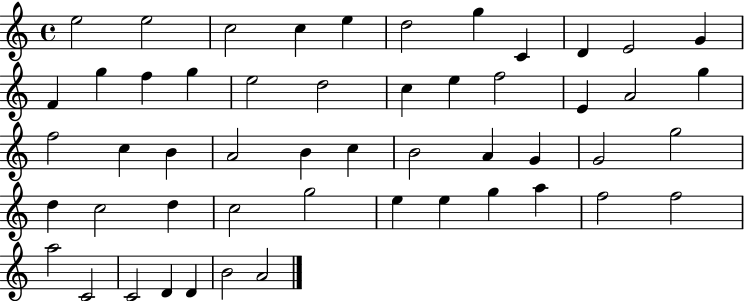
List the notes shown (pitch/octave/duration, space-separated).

E5/h E5/h C5/h C5/q E5/q D5/h G5/q C4/q D4/q E4/h G4/q F4/q G5/q F5/q G5/q E5/h D5/h C5/q E5/q F5/h E4/q A4/h G5/q F5/h C5/q B4/q A4/h B4/q C5/q B4/h A4/q G4/q G4/h G5/h D5/q C5/h D5/q C5/h G5/h E5/q E5/q G5/q A5/q F5/h F5/h A5/h C4/h C4/h D4/q D4/q B4/h A4/h